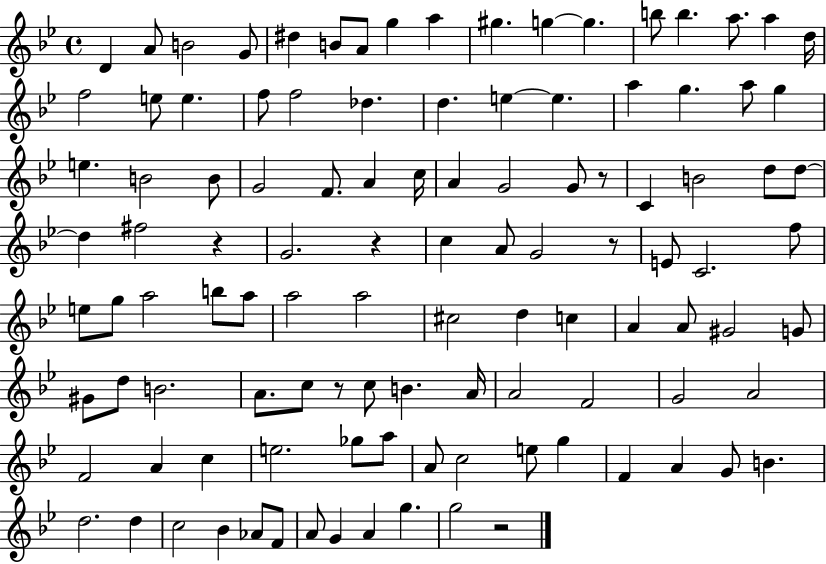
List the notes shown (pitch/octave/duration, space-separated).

D4/q A4/e B4/h G4/e D#5/q B4/e A4/e G5/q A5/q G#5/q. G5/q G5/q. B5/e B5/q. A5/e. A5/q D5/s F5/h E5/e E5/q. F5/e F5/h Db5/q. D5/q. E5/q E5/q. A5/q G5/q. A5/e G5/q E5/q. B4/h B4/e G4/h F4/e. A4/q C5/s A4/q G4/h G4/e R/e C4/q B4/h D5/e D5/e D5/q F#5/h R/q G4/h. R/q C5/q A4/e G4/h R/e E4/e C4/h. F5/e E5/e G5/e A5/h B5/e A5/e A5/h A5/h C#5/h D5/q C5/q A4/q A4/e G#4/h G4/e G#4/e D5/e B4/h. A4/e. C5/e R/e C5/e B4/q. A4/s A4/h F4/h G4/h A4/h F4/h A4/q C5/q E5/h. Gb5/e A5/e A4/e C5/h E5/e G5/q F4/q A4/q G4/e B4/q. D5/h. D5/q C5/h Bb4/q Ab4/e F4/e A4/e G4/q A4/q G5/q. G5/h R/h